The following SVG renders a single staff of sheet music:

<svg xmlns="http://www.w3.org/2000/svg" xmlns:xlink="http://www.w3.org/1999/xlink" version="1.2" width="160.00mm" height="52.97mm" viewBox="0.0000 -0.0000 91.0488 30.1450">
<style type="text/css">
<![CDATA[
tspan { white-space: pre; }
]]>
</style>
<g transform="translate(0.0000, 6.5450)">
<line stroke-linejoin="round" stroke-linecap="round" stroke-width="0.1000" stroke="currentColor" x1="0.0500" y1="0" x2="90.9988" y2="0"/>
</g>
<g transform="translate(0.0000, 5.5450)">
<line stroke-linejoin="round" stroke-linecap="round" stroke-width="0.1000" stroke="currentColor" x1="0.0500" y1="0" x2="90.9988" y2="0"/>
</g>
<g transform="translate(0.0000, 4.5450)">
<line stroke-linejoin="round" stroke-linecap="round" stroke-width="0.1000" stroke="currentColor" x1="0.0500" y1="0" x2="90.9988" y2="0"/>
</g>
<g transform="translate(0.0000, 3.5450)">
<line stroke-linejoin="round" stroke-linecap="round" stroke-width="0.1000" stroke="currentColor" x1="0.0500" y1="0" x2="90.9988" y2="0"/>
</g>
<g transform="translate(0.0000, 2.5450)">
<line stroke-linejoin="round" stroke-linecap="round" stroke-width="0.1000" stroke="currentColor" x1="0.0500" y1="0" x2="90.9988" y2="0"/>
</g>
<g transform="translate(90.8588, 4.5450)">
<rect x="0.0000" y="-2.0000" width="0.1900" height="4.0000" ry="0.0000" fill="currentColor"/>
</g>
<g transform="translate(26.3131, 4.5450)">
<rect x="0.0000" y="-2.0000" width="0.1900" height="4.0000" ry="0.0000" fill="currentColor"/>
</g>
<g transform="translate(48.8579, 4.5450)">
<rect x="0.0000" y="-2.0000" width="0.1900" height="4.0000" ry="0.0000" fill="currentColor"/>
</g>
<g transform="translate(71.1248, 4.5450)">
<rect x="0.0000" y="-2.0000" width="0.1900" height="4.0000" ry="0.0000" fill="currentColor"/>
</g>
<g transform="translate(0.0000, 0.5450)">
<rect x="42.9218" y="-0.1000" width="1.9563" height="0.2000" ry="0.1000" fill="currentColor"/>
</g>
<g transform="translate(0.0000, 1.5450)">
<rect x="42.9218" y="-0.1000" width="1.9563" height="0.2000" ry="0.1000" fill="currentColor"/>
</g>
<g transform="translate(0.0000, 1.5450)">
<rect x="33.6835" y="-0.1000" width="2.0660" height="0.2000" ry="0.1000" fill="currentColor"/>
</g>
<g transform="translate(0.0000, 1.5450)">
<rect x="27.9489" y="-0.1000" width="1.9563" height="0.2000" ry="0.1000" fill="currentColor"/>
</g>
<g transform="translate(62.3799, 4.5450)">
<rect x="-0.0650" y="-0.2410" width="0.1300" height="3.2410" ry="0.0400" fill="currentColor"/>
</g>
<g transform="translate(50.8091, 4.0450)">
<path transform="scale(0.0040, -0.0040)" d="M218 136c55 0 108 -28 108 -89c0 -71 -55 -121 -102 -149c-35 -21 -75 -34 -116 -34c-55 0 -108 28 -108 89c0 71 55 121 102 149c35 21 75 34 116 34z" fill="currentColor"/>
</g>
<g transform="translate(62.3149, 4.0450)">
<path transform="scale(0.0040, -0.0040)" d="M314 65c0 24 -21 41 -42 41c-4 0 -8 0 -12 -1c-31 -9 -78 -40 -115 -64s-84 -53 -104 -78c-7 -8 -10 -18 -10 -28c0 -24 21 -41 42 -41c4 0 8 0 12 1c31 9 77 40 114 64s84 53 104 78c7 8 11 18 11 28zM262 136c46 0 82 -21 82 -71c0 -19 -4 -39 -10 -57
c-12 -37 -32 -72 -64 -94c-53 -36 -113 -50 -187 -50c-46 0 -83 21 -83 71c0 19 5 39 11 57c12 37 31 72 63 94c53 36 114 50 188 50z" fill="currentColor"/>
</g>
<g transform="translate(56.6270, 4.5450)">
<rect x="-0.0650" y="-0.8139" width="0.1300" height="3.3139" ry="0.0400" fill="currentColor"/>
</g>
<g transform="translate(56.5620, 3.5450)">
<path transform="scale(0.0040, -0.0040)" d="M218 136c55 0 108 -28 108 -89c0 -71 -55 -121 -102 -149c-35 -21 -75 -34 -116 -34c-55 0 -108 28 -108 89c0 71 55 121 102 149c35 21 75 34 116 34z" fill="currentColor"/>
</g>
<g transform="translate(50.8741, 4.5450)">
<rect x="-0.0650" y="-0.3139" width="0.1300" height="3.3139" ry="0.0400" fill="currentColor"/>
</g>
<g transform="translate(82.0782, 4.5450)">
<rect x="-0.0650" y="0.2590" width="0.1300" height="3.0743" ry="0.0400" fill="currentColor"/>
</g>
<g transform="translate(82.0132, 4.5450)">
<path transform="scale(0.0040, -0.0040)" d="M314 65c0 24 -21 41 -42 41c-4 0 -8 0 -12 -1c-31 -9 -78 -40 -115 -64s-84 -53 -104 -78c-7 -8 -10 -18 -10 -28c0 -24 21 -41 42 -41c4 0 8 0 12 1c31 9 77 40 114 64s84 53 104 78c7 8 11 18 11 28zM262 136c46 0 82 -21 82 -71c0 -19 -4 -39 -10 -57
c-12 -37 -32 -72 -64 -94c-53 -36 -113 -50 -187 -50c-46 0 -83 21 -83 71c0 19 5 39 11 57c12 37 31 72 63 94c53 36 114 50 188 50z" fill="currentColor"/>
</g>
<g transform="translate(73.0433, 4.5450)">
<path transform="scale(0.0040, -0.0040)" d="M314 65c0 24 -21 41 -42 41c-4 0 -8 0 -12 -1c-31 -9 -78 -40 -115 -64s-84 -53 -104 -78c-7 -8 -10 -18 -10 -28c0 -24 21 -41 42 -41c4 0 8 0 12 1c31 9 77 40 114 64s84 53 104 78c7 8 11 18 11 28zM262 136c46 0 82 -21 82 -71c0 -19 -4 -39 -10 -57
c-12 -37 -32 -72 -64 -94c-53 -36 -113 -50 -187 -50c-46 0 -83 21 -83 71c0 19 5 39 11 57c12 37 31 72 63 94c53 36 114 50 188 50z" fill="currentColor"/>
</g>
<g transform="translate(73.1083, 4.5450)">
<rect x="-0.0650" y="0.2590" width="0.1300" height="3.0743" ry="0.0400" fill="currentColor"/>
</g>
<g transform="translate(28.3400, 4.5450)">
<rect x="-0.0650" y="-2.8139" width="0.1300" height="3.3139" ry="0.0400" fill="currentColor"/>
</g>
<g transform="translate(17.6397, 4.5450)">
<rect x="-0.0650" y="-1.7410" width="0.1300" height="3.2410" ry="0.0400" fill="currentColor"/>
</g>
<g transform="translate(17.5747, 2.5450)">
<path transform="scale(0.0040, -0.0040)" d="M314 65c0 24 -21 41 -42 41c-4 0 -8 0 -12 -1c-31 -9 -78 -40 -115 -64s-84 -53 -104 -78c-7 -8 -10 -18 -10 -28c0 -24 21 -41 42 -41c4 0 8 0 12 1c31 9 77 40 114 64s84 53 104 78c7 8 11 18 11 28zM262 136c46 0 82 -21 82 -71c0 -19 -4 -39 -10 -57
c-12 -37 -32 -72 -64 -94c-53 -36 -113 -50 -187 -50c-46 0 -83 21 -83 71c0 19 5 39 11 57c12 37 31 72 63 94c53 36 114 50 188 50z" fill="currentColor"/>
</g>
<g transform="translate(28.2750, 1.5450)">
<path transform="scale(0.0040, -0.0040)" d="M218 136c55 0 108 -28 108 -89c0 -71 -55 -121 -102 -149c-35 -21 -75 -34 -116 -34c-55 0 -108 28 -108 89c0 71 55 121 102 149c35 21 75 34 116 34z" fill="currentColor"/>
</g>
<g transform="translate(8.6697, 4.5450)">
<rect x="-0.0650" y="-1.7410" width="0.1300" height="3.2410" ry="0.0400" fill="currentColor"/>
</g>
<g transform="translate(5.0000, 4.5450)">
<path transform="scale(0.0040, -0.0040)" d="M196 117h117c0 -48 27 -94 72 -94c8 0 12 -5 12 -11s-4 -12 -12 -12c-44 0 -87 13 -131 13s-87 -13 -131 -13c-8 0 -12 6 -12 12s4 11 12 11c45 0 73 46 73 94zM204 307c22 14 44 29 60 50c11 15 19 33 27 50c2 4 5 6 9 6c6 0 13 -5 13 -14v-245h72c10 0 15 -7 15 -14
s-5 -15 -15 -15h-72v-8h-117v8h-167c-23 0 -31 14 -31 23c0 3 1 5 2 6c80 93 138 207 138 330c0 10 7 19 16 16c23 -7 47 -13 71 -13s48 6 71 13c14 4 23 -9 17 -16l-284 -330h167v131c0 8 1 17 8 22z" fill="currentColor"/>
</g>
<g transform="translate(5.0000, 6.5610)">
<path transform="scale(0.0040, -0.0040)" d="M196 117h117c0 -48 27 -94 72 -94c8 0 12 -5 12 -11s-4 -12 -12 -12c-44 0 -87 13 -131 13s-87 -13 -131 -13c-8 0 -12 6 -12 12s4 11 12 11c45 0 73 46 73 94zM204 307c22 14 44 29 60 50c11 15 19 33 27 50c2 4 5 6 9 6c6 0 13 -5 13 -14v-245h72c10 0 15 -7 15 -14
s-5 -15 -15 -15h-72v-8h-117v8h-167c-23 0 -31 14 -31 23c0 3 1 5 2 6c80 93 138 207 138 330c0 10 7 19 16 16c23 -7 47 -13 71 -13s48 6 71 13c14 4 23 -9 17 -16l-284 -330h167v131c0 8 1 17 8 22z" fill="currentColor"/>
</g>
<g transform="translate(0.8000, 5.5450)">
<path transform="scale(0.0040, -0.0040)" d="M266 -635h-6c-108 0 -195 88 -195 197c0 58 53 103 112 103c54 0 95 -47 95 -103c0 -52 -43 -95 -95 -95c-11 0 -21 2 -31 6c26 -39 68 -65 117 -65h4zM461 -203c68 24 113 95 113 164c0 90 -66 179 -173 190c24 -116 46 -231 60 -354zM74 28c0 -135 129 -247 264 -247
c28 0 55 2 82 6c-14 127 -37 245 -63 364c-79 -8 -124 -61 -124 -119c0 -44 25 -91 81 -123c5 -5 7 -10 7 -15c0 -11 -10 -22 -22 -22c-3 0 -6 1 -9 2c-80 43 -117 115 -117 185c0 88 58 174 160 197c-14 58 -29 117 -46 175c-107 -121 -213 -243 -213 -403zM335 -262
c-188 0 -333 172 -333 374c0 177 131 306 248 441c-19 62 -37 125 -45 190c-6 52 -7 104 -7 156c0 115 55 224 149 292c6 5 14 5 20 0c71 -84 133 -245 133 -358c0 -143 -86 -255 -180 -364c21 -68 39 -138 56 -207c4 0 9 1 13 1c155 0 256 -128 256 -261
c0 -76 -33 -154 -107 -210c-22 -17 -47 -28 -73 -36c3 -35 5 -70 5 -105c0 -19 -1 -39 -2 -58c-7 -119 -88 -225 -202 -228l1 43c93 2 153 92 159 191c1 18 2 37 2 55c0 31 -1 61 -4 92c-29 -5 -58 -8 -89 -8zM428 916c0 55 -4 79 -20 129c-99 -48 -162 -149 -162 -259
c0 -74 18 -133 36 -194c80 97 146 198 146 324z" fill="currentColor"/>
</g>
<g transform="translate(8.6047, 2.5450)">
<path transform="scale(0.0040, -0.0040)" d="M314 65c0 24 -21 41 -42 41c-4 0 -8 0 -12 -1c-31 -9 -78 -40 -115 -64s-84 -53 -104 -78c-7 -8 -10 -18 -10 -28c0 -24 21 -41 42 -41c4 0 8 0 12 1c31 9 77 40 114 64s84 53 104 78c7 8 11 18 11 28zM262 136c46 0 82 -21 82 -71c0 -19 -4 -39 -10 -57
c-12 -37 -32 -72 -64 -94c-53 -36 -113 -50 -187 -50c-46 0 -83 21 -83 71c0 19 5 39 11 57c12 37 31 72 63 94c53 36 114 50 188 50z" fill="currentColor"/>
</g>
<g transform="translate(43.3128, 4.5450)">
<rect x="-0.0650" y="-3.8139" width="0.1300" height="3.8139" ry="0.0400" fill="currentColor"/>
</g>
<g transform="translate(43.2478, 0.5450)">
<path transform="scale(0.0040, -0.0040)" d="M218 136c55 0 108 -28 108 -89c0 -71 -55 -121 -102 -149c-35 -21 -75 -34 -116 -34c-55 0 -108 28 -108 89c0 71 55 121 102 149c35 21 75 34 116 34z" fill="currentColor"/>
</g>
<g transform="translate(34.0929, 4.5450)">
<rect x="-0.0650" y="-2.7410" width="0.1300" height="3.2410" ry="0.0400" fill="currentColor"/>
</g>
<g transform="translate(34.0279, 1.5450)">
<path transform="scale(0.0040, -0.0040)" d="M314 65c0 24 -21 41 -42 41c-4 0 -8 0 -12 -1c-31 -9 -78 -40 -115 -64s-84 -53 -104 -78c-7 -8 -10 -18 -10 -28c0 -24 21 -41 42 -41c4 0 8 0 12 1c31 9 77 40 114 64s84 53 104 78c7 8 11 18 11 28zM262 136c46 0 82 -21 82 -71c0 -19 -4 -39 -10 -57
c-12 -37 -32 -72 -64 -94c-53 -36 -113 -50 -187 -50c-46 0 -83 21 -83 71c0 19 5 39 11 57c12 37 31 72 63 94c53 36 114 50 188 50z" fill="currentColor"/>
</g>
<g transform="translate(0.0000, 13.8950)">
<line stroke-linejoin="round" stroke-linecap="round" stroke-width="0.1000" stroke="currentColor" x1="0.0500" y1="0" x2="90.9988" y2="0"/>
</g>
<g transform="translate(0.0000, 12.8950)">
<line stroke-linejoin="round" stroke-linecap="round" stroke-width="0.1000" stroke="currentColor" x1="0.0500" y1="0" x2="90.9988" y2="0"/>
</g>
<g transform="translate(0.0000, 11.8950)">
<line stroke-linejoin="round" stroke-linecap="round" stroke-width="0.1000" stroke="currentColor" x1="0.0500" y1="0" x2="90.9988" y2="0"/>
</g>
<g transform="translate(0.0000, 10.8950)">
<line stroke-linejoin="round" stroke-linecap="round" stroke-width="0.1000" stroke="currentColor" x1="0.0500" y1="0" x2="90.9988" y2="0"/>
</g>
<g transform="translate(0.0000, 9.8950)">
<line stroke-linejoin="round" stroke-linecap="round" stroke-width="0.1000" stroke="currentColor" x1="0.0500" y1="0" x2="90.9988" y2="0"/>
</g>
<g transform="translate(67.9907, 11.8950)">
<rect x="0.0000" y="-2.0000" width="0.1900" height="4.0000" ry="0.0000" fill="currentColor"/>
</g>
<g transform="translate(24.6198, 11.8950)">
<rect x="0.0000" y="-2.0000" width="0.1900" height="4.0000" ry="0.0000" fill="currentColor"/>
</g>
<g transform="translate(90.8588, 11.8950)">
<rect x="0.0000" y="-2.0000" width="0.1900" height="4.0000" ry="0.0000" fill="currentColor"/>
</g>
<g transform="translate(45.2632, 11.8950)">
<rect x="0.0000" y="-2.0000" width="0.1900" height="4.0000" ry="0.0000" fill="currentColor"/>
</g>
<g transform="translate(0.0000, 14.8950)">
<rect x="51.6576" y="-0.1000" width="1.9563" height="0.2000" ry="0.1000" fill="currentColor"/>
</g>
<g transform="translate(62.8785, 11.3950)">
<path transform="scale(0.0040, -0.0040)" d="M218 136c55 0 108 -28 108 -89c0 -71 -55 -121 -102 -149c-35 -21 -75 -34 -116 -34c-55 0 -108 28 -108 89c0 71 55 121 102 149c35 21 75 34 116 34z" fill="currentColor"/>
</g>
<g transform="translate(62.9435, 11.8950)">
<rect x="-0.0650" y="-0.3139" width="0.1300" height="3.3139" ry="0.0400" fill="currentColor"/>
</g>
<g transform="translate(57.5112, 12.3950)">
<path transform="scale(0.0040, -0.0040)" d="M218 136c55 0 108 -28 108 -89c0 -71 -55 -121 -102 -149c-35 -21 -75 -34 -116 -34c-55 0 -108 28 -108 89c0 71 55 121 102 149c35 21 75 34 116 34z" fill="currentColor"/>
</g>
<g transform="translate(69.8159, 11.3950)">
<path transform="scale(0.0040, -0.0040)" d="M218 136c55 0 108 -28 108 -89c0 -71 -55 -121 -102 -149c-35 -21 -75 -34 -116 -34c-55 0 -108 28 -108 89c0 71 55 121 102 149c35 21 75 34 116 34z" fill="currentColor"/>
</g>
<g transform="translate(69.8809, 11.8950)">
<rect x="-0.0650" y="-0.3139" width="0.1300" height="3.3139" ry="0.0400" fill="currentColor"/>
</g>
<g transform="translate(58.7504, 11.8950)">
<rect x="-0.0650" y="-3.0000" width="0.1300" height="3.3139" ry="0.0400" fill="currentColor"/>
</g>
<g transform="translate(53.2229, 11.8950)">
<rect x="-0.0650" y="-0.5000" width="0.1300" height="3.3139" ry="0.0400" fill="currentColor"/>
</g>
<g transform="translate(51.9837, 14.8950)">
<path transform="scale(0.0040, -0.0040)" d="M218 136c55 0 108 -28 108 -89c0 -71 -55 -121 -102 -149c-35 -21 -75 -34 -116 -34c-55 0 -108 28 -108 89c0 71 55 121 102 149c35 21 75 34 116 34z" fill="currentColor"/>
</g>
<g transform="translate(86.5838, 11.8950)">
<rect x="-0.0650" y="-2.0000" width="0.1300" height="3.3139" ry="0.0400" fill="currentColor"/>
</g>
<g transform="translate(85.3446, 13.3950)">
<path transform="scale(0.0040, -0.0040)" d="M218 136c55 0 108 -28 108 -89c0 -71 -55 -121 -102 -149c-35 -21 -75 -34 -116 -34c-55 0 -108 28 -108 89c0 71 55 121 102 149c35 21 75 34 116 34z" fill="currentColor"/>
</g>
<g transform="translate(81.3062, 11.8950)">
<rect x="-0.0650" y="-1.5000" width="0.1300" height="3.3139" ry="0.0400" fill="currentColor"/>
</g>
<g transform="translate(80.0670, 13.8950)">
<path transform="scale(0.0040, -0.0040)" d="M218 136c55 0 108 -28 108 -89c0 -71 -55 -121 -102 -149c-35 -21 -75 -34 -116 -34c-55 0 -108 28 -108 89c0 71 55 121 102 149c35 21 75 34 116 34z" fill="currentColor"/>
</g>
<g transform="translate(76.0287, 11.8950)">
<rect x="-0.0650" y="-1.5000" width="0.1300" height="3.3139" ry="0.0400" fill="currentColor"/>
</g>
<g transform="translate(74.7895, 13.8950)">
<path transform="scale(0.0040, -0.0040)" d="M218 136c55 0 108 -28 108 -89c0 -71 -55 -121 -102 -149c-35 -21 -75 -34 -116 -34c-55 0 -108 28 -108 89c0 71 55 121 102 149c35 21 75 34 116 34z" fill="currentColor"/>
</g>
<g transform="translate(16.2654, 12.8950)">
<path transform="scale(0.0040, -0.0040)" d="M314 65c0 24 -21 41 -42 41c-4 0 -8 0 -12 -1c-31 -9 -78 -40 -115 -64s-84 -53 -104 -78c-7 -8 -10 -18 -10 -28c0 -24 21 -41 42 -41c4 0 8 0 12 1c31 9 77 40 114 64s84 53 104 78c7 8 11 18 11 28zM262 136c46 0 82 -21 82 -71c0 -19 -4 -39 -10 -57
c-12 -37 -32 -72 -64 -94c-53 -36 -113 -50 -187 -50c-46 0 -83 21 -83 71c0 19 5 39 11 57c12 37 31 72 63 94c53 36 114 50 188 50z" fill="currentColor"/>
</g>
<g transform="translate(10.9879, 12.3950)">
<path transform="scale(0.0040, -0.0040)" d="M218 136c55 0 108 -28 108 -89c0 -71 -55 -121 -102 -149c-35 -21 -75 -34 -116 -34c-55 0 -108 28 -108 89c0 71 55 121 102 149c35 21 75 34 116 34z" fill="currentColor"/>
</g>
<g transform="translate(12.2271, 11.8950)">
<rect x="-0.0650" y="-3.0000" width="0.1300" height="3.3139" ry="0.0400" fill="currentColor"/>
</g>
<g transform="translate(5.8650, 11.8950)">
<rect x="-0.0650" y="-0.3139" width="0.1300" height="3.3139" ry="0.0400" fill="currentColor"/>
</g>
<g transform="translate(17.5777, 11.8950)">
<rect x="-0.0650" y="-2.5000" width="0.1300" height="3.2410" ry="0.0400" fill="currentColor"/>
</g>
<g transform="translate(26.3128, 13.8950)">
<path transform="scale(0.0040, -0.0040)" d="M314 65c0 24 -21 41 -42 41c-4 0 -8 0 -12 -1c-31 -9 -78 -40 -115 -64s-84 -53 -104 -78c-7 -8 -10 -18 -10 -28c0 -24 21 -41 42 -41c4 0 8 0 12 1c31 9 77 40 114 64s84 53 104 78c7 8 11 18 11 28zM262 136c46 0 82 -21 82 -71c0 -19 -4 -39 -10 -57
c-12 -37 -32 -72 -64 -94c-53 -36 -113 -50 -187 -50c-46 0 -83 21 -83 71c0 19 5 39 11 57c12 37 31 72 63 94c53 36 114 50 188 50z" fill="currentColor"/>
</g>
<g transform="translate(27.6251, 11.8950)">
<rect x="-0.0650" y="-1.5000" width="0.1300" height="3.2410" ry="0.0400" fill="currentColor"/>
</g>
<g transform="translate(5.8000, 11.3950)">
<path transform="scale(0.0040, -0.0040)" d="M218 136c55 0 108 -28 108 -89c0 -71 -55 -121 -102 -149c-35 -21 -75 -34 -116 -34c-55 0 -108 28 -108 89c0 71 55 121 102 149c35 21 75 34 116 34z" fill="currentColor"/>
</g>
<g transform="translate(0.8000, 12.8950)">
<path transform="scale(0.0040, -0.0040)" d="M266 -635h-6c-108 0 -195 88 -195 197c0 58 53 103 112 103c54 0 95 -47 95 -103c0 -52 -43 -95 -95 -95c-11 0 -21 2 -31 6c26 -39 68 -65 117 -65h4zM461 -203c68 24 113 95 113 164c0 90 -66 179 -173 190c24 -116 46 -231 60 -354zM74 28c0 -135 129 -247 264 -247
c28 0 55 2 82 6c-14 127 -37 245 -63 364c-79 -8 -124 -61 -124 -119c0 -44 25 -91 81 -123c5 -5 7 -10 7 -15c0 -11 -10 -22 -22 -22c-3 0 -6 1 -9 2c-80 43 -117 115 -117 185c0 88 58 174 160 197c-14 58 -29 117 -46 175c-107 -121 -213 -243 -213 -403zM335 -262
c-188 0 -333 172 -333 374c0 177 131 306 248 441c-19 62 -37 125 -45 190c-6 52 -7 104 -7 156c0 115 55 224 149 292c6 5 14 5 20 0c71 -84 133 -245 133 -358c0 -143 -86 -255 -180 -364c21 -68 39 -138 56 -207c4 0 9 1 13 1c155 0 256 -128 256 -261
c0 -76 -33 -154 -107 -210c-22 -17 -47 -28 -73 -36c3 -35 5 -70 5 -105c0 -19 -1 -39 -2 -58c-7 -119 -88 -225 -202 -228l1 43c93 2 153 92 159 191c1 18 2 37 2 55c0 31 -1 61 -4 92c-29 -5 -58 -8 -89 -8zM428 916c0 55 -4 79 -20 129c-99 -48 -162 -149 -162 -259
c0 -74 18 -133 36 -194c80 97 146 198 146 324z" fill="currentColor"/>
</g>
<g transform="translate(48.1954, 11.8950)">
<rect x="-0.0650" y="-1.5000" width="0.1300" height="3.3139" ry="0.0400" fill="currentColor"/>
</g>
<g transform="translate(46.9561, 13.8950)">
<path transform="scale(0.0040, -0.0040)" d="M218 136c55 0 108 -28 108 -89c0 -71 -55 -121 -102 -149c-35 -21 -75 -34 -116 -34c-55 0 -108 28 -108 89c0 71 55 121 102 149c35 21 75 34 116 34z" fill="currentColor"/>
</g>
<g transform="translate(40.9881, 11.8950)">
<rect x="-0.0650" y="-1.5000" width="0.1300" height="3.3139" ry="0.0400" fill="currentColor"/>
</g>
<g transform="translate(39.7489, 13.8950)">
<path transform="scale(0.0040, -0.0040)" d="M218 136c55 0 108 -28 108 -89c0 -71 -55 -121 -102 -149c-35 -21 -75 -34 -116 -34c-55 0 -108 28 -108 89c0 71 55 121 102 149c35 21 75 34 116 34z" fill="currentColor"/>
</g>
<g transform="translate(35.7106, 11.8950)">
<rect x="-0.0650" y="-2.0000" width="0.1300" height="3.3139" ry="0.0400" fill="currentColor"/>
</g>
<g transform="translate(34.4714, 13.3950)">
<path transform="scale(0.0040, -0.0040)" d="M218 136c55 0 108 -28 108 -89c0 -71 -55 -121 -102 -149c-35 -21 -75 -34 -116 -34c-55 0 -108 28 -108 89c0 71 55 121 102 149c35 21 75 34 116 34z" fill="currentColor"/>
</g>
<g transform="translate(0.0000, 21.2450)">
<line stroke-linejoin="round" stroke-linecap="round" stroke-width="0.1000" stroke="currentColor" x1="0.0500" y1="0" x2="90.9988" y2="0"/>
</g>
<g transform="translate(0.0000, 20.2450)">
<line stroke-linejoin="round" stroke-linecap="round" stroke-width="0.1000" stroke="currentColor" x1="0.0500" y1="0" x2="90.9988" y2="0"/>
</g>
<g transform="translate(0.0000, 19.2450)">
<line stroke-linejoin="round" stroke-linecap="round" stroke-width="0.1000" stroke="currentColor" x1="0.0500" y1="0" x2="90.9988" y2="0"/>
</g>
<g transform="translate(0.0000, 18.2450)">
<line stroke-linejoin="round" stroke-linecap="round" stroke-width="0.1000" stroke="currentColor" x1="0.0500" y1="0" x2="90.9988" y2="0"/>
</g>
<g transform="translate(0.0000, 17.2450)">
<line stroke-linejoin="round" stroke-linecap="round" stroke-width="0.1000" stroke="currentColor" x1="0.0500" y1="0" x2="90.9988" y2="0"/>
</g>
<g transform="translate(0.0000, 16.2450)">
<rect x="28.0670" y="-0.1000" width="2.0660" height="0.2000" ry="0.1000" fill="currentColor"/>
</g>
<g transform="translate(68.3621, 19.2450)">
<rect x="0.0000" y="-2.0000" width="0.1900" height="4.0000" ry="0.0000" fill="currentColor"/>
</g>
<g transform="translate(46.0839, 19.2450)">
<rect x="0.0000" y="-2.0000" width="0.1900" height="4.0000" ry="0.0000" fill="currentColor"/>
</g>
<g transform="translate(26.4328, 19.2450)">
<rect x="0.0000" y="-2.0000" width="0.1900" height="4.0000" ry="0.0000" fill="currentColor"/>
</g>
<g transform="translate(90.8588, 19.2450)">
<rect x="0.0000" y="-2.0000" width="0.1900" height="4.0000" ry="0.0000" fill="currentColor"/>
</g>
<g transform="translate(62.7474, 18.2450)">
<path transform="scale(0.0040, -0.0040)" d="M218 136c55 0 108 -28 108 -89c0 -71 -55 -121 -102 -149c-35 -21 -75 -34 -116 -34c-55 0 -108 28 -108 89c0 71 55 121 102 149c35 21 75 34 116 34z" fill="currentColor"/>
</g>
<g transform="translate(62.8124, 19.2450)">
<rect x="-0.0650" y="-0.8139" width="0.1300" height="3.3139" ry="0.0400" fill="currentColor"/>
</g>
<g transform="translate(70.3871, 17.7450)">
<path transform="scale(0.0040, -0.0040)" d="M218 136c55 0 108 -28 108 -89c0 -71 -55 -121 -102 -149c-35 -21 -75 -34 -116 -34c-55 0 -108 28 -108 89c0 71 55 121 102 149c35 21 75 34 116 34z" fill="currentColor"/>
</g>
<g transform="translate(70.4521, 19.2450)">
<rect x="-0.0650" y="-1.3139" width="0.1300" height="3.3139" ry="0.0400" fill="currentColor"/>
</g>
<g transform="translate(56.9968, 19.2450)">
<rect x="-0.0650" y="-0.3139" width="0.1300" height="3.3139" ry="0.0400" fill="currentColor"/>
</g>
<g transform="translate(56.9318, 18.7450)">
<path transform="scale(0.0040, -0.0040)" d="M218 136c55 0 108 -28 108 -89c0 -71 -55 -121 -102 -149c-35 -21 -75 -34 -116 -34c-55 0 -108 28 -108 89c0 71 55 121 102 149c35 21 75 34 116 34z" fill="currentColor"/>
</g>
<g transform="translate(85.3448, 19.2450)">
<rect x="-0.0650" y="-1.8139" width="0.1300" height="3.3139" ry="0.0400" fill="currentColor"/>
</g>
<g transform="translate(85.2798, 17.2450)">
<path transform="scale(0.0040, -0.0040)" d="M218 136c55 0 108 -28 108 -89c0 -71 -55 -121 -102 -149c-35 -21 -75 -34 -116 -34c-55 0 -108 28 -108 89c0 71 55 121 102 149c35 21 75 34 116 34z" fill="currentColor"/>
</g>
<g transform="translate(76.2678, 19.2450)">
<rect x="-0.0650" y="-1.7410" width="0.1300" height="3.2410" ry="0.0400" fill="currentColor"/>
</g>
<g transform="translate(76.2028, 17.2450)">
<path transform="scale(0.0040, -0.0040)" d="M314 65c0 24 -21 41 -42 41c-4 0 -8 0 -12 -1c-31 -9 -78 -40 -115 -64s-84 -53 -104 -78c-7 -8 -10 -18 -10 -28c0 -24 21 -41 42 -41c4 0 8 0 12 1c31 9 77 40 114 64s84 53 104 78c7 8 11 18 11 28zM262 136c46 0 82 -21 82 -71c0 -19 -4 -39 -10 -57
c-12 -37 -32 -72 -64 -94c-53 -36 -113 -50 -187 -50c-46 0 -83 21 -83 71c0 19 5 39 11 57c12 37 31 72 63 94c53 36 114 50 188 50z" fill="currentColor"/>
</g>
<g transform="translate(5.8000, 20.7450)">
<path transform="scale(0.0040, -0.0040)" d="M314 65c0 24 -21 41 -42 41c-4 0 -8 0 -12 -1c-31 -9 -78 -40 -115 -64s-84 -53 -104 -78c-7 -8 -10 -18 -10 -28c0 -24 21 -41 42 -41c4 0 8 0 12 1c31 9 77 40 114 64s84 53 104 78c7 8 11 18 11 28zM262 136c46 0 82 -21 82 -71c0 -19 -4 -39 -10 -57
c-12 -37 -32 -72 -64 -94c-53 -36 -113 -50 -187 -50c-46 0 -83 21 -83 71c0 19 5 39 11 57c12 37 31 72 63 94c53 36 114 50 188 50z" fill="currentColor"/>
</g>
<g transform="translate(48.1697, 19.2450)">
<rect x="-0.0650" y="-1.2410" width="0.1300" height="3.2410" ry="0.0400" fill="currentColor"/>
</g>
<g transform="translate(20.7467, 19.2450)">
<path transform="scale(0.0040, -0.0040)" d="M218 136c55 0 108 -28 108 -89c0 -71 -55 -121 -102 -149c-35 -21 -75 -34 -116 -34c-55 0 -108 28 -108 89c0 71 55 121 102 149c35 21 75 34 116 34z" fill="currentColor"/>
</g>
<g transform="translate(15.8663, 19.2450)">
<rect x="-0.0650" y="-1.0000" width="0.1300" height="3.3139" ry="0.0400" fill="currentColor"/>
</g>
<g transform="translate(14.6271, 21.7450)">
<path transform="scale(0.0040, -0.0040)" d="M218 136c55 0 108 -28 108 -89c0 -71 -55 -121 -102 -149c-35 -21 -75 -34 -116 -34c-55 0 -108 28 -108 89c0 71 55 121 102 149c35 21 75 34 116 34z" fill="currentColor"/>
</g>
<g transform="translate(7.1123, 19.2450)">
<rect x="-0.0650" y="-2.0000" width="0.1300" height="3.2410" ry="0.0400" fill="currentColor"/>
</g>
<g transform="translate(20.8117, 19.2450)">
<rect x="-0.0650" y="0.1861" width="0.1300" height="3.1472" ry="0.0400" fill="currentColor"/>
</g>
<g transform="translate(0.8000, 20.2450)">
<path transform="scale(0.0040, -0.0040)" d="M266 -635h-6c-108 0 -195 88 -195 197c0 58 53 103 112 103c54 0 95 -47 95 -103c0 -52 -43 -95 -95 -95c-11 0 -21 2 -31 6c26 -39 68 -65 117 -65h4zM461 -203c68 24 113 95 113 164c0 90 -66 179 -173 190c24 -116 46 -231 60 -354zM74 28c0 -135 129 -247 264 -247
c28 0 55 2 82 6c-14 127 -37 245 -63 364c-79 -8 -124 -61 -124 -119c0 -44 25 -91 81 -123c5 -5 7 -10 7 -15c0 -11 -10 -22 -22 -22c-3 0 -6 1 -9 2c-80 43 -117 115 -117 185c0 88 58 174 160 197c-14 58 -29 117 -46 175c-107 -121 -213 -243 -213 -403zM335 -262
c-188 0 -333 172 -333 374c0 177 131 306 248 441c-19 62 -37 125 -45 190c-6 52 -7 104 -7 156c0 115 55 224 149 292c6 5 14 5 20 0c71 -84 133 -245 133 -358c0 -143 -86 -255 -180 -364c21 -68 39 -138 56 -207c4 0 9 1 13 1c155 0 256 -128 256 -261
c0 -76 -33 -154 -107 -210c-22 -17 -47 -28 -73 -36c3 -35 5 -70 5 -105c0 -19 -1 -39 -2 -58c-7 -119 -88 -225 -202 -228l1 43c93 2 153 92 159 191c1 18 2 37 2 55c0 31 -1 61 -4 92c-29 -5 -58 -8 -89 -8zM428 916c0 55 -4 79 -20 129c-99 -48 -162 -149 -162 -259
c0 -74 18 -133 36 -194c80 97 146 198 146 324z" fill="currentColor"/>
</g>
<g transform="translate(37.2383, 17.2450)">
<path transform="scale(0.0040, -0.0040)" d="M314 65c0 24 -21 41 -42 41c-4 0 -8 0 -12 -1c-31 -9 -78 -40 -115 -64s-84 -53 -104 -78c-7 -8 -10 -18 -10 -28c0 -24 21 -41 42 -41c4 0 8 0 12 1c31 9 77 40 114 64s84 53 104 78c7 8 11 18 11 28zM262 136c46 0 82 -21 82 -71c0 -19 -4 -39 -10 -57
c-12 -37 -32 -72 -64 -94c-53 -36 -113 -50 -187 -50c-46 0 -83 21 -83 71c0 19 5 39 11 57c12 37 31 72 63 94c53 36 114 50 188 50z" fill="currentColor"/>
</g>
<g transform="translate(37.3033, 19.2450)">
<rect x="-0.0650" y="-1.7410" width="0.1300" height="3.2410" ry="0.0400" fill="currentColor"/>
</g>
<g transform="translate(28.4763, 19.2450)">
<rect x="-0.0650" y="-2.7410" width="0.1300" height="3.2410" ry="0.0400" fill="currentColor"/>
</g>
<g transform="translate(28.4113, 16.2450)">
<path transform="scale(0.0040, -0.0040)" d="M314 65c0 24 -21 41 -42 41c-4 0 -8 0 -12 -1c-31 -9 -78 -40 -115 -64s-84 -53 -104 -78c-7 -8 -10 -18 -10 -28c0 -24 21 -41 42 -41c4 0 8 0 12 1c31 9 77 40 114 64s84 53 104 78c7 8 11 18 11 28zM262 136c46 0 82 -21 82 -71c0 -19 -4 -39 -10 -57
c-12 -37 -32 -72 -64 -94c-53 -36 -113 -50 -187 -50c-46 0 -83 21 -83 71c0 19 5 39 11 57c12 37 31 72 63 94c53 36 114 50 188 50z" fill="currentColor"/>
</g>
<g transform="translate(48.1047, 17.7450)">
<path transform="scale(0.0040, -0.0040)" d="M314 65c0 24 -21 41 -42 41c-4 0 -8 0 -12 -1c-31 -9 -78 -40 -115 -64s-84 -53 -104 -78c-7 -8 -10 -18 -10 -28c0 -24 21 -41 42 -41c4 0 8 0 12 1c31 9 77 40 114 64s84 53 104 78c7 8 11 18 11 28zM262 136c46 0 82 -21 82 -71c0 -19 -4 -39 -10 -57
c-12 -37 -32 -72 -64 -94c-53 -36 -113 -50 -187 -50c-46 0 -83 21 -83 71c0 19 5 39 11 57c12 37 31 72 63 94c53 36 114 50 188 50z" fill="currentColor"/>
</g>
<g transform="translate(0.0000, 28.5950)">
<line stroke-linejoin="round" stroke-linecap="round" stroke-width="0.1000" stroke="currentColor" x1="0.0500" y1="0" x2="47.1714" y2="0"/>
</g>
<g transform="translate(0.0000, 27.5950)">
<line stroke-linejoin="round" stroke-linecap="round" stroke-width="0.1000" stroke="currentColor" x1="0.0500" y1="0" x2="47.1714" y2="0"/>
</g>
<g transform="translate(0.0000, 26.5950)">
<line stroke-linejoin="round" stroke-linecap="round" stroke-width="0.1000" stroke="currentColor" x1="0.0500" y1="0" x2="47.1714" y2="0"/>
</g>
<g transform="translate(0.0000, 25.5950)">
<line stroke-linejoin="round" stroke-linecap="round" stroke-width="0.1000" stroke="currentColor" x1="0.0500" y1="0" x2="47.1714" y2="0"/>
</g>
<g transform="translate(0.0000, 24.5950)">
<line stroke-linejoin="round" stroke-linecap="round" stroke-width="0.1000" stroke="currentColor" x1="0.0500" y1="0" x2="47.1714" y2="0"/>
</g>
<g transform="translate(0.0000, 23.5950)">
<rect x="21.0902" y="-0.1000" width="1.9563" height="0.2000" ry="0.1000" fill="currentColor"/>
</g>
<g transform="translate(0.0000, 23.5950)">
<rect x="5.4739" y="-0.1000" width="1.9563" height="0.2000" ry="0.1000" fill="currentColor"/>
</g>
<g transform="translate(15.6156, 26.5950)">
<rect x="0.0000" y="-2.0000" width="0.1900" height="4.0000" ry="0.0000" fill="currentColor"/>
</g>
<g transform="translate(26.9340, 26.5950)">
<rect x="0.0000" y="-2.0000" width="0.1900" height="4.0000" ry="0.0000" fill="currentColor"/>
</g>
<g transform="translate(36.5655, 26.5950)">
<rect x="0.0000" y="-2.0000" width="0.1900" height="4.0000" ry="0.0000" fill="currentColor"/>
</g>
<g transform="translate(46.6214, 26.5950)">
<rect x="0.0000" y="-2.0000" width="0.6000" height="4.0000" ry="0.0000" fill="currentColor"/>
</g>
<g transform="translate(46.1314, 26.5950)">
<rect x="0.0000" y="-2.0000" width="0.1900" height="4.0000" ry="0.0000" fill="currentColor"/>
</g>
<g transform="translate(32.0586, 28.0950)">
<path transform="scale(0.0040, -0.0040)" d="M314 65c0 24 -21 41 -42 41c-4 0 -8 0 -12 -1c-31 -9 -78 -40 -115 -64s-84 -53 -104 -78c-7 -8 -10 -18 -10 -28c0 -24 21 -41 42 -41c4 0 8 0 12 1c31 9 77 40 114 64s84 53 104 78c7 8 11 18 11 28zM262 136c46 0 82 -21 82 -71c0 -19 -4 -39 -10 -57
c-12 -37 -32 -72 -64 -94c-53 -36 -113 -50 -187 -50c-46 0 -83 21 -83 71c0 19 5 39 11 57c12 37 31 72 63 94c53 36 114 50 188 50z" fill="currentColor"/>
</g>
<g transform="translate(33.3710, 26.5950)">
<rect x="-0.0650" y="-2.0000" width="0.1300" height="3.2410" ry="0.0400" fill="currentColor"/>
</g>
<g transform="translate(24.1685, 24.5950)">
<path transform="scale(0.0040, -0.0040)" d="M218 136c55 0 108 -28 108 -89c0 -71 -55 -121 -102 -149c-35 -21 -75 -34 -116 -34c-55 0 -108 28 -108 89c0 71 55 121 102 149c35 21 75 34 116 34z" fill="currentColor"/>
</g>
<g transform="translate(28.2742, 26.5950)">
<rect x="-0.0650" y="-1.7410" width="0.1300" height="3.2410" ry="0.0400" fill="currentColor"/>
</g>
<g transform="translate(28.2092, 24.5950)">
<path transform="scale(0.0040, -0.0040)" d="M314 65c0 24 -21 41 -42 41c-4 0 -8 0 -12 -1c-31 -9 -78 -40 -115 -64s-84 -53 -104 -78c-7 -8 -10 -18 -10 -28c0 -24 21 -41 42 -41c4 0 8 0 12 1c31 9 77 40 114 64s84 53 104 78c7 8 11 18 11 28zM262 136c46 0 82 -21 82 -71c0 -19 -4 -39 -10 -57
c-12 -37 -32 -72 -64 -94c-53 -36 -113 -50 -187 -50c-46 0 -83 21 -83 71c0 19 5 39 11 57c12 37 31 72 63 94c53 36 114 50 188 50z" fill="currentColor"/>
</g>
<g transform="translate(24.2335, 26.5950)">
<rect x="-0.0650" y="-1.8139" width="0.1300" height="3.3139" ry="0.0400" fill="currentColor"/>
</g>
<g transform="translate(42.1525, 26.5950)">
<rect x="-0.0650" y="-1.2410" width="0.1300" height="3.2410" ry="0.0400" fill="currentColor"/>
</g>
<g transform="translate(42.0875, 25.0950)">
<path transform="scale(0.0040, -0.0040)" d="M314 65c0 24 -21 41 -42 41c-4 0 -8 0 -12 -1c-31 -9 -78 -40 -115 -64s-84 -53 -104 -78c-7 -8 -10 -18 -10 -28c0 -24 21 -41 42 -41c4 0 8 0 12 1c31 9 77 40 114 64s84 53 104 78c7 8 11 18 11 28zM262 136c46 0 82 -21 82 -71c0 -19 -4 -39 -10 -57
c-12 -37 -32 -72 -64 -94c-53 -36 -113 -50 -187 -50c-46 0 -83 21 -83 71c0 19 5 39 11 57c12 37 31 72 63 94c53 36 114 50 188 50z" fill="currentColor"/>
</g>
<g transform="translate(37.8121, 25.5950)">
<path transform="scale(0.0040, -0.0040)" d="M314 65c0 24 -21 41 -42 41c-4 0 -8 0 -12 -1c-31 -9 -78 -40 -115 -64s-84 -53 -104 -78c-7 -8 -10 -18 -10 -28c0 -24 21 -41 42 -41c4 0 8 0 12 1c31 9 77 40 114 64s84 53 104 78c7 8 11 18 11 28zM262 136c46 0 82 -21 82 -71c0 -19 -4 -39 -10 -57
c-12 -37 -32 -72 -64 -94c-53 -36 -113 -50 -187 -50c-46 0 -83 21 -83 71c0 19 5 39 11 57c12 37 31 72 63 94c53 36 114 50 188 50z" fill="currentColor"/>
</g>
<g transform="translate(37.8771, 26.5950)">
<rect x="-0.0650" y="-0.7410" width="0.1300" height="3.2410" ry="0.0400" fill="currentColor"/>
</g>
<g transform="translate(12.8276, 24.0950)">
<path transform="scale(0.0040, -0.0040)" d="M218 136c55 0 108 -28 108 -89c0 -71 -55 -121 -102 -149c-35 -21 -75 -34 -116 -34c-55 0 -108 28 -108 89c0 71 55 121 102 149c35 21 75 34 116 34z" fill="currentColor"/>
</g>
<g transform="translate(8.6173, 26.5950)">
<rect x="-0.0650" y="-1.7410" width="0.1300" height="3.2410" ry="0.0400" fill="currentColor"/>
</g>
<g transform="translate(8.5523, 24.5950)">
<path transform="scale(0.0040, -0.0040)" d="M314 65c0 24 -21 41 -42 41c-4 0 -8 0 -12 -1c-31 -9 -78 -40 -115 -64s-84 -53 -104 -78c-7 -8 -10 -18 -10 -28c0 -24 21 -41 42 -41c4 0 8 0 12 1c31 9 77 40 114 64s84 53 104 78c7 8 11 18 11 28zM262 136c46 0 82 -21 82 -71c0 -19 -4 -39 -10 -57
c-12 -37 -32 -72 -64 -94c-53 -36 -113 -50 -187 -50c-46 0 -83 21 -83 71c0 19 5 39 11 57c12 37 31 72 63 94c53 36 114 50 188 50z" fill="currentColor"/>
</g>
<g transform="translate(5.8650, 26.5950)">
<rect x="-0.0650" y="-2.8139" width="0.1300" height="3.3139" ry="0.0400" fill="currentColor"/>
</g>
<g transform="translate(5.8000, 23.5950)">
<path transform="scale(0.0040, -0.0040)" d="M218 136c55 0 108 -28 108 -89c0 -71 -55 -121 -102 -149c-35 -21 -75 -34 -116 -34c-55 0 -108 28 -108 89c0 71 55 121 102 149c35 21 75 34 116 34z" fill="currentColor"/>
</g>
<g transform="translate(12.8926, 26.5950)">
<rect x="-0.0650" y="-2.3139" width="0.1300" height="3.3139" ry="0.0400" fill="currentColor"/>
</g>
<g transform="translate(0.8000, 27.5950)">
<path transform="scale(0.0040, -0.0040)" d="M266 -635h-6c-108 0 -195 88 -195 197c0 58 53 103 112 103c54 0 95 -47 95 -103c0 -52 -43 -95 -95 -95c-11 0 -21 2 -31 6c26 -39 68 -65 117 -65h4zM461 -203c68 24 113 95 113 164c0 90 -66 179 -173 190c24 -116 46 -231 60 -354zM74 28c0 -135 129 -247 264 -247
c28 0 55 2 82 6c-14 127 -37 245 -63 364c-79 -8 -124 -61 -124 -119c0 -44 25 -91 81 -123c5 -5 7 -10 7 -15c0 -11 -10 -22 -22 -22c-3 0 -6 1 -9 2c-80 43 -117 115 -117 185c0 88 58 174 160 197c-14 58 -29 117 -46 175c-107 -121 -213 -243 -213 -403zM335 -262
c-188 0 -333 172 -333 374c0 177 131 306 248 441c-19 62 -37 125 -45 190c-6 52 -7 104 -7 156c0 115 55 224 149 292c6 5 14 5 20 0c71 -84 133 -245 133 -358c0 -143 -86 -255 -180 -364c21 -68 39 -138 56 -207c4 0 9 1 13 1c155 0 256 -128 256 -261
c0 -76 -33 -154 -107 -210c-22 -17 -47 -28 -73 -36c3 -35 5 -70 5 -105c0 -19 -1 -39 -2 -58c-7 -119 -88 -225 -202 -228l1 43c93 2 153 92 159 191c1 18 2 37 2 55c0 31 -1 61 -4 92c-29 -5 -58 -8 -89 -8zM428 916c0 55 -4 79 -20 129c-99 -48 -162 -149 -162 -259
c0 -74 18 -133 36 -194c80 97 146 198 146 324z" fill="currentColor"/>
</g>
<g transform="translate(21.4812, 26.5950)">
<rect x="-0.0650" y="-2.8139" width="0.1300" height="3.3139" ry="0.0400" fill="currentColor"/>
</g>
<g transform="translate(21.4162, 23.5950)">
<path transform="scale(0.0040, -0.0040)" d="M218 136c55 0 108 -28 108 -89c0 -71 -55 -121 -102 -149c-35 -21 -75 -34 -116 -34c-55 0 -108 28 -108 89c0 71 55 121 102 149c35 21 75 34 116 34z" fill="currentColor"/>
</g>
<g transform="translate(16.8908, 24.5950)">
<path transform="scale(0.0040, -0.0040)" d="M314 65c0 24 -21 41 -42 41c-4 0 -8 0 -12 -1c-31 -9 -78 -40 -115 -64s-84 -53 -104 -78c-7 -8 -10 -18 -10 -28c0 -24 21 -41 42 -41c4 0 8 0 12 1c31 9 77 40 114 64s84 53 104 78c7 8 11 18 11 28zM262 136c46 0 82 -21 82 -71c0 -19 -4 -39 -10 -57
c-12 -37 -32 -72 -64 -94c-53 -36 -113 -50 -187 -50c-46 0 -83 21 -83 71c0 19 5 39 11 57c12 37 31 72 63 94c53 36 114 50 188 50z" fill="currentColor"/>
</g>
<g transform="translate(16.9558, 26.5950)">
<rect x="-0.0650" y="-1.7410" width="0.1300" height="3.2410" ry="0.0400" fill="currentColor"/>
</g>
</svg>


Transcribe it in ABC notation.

X:1
T:
M:4/4
L:1/8
K:C
f4 f4 | a2 a4 c'2 | c2 d2 c4 | B4 B4 |
c2 A2 G4 | E4 F2 E2 | E2 C2 A2 c2 | c2 E2 E2 F2 |
F4 D2 B2 | a4 f4 | e4 c2 d2 | e2 f4 f2 |
a2 f4 g2 | f4 a2 f2 | f4 F4 | d4 e4 |]